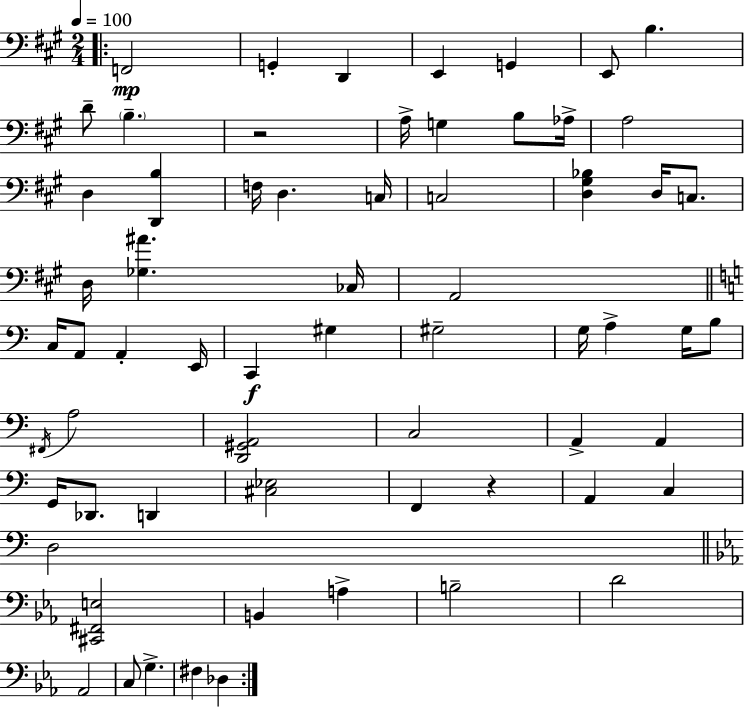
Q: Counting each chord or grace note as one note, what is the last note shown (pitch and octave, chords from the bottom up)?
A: Db3